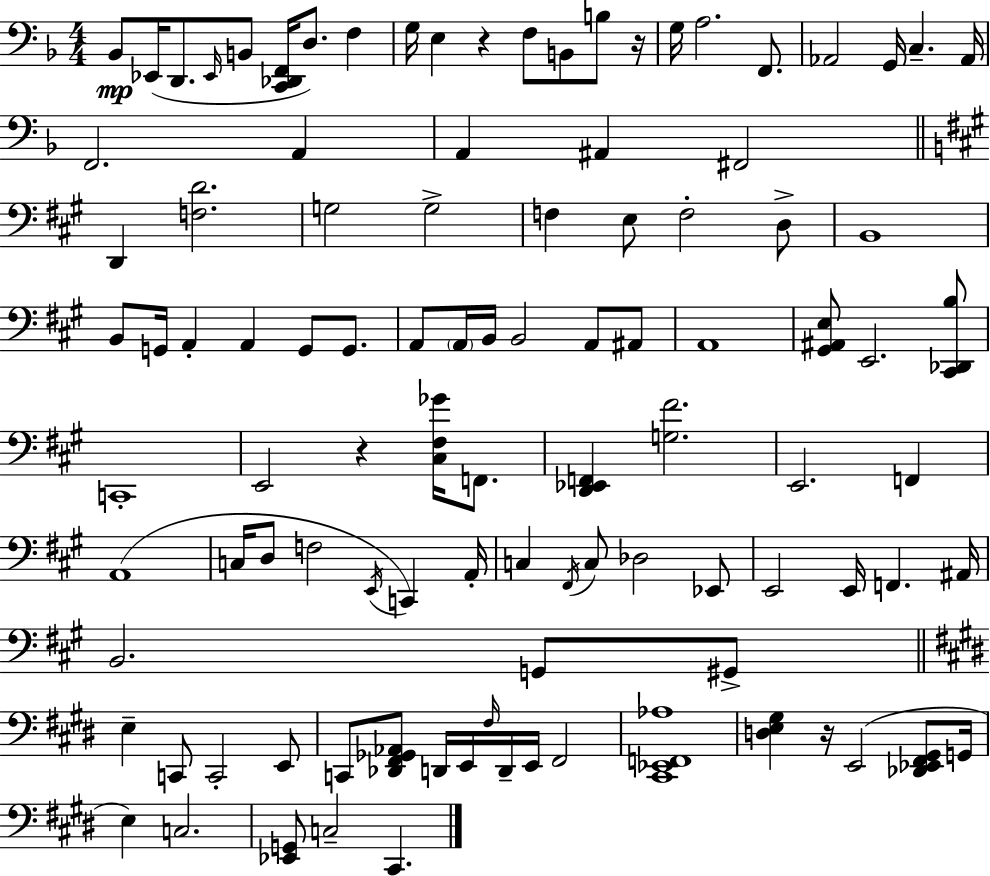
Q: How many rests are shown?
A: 4